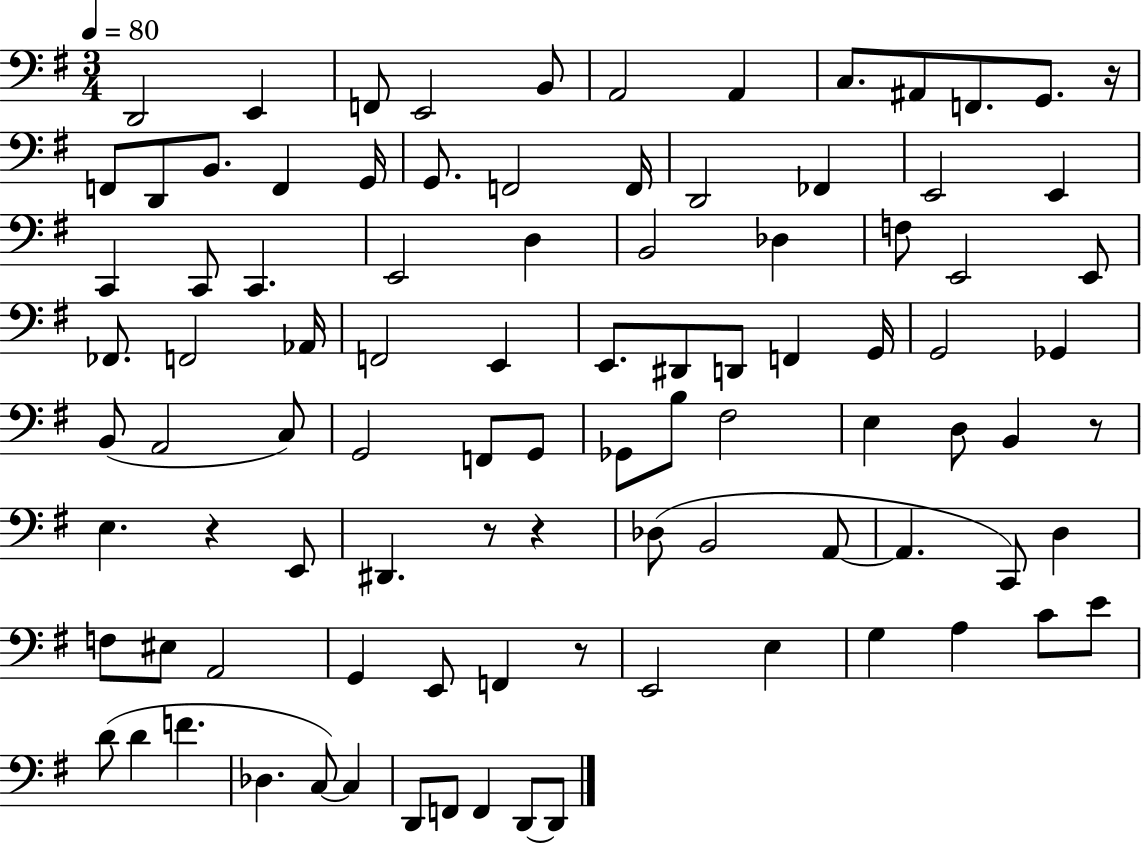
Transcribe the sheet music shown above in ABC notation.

X:1
T:
M:3/4
L:1/8
Q:1/4=80
K:G clef=bass
D,,4 E,,2 | =F,, E,,4 B,, | A,,4 A,,2 | C,3/2 ^A,, =F,,3/2 G,,3/2 z/2 |
=F,, D,, B,,3/2 =F,,2 G,,/2 | G,,3/2 =F,,4 =F,,/2 | D,,4 _F,,2 | E,,4 E,,2 |
C,,2 C,, C,,3 | E,,4 D,2 | B,,4 _D,2 | =F, E,,4 E,, |
_F,,3/2 =F,,4 _A,,/2 | =F,,4 E,,2 | E,,3/2 ^D,, =D,, =F,,2 G,,/2 | G,,4 _G,,2 |
(B,, A,,4 C,) | G,,4 =F,, G,, | _G,, B, F,4 | E,2 D, B,,2 z |
E,3 z2 E,, | ^D,,3 z z2 | (_D, B,,4 A,,- | A,,3 C,,) D,2 |
=F, ^E, A,,4 | G,,2 E,, =F,,2 z | E,,4 E,2 | G,2 A,2 C E |
(D D2 =F3 | _D,3 C,-) C,2 | D,, =F,, =F,,2 D,,- D,, |]